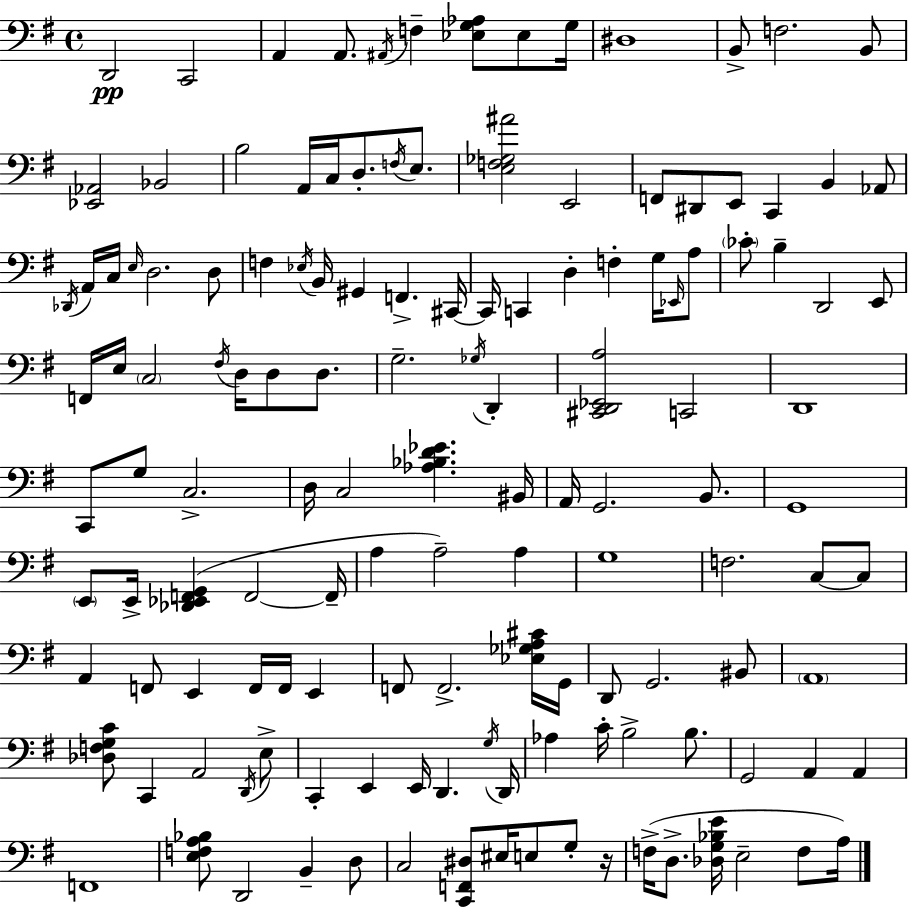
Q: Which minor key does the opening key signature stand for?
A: E minor